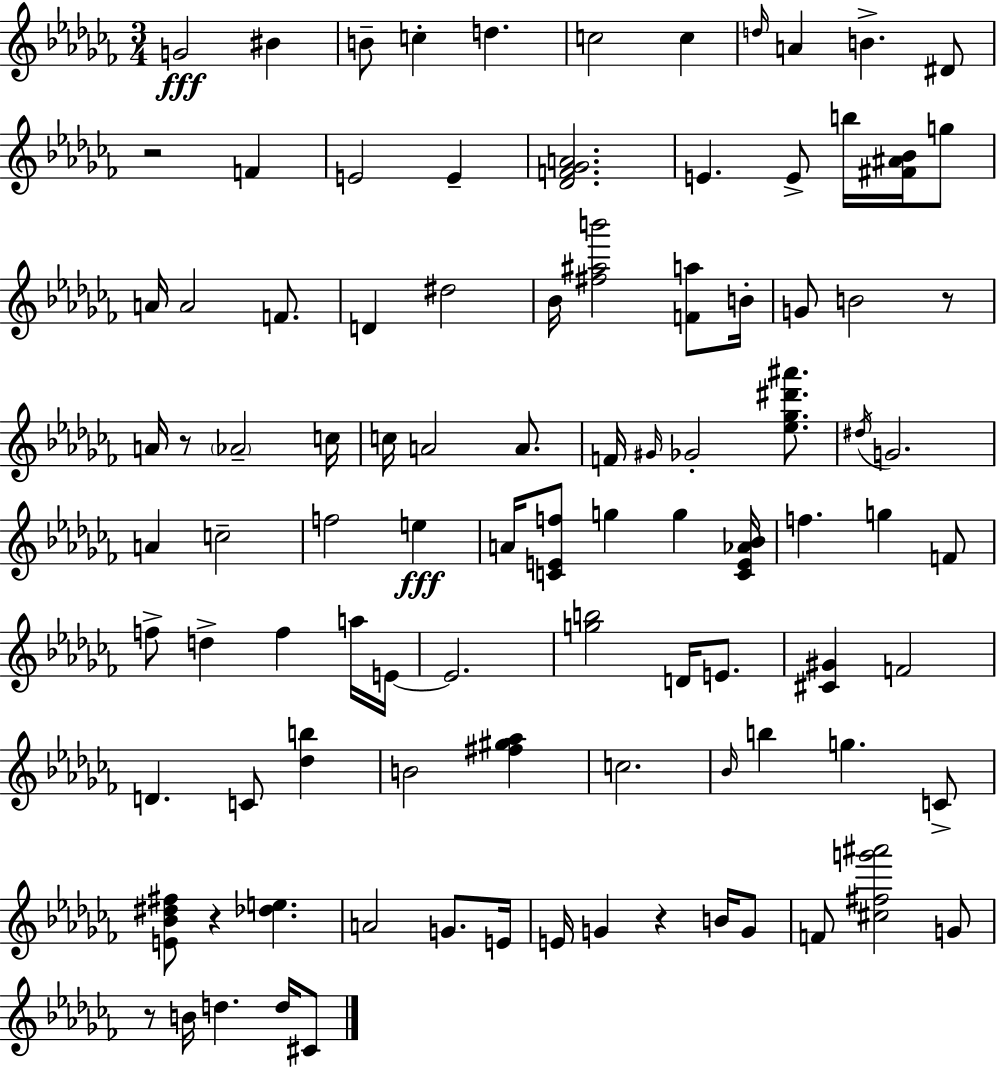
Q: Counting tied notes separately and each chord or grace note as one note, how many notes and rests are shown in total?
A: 98